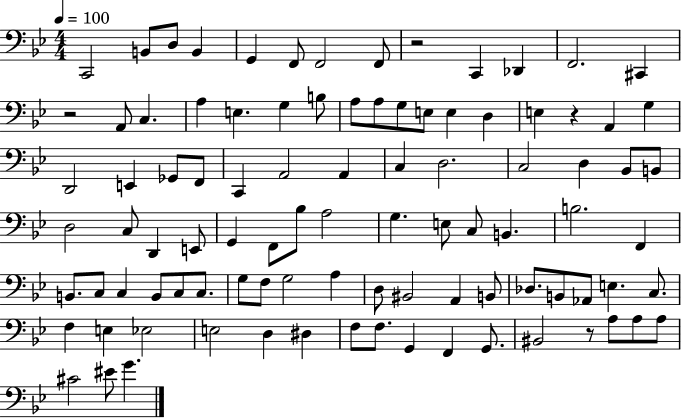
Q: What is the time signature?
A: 4/4